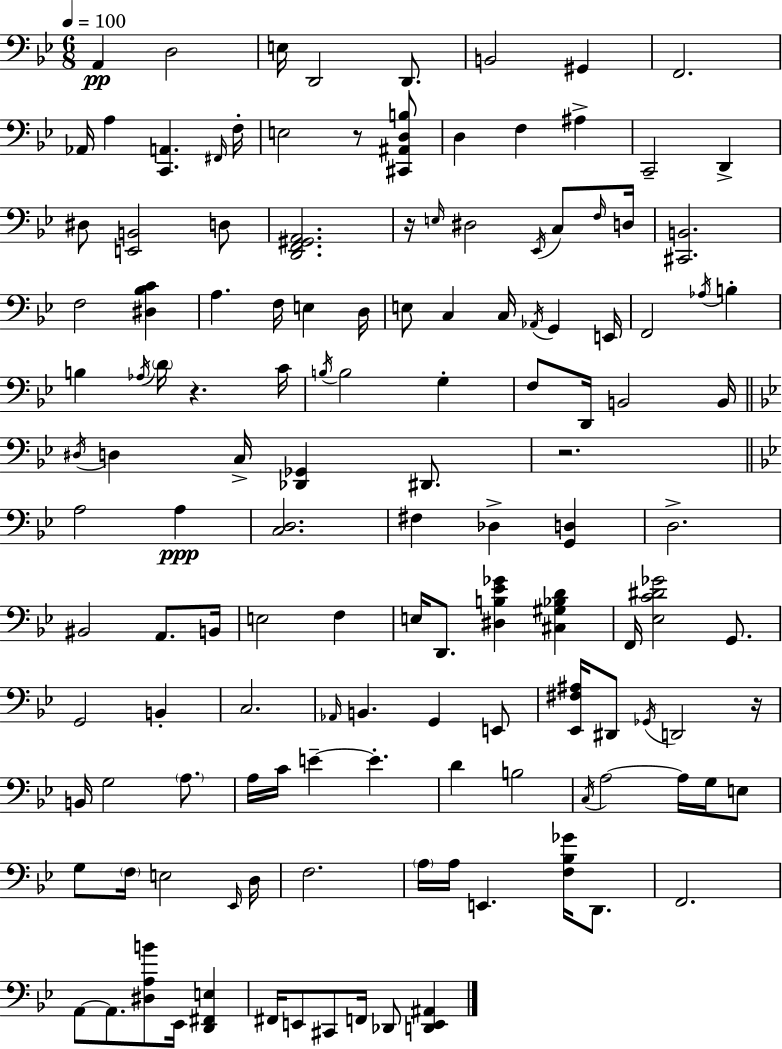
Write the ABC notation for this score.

X:1
T:
M:6/8
L:1/8
Q:1/4=100
K:Bb clef=bass
!pp!A,,2 D,4 | =E,/2 D,,4 D,,3/2 | =B,,4 ^G,,2 | F,,6 |
_A,,/2 =A,2 [C,,=A,,]3 {^F,,/2} .=F,/2 | =E,4 z [^C,,^A,,D,=B,] | D,2 F,2 !accent!^A,2 | !tenuto!C,,4 !accent!D,,2 |
^D, [=E,,=B,,]4 =D, | [D,,F,,^G,,A,,]6 | z/2 {=E,/2} ^D,4 {/_E,,/2} C, {F,/2} =D,/2 | [^C,,=B,,]6 |
F,4 [^D,B,C]2 | A,3 F,/2 =E,2 D,/2 | =E, C,2 C,/2 {/_A,,/2} G,,2 =E,,/2 | F,,4 {/_A,/2} .=B,2 |
=B,2 {/_A,/2} D/2 z3 C/2 | {/=B,/2} =B,4 .G,2 | F, D,,/2 =B,,4 =B,,/2 ||
K:Bb clef=bass
{/^D,/2} =D,2 !accent!C,/2 [_D,,_G,,]2 ^D,,3/2 | z6 ||
K:Gm clef=bass
A,4 !ppp!A,2 | [C,D,]6 | ^F,2 !accent!_D,2 [G,,=D,]2 | !accent!D,6 |
^B,,4 A,,3/2 =B,,/2 | =E,4 F,2 | =E,/2 D,,3/2 [^D,=B,_E_G]2 [^C,^G,_B,=D]2 | F,,/2 [E,C^D_G]4 =G,,3/2 |
G,,4 .=B,,2 | C,6 | {_A,,/2} =B,,3 G,,2 =E,, | [E,,^F,^A,]/2 ^D,, {/_G,,/2} =D,,4 z/2 |
=B,,/2 G,4 A,3/2 | A,/2 C/2 !tenuto!=E2- .=E3 | D2 =B,4 | {/C,/2} A,4- A,/2 G,/2 =E, |
G, F,/2 =E,4 {_E,,/2} D,/2 | F,6 | A,/2 A,/2 =E,,3 [F,B,_G]/2 D,,3/2 | F,,6 |
A,,- A,,3/2 [^D,A,=B] E,,/2 [=D,,^F,,=E,]2 | ^F,,/2 =E,, ^C,, =F,,/2 _D,, [=D,,=E,,^A,,]2 |]